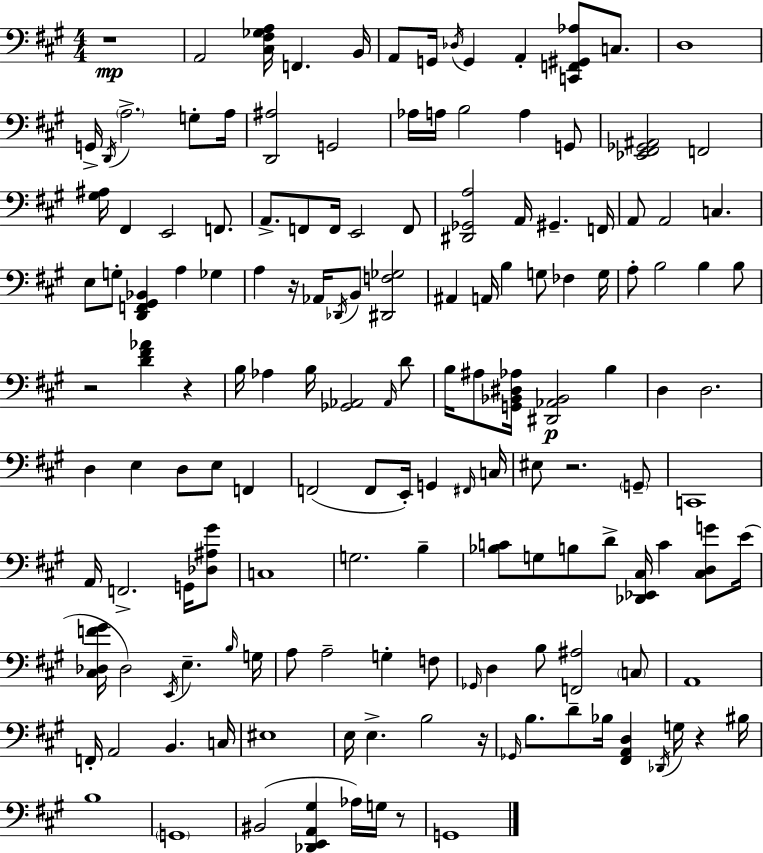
{
  \clef bass
  \numericTimeSignature
  \time 4/4
  \key a \major
  r1\mp | a,2 <cis fis ges a>16 f,4. b,16 | a,8 g,16 \acciaccatura { des16 } g,4 a,4-. <c, f, gis, aes>8 c8. | d1 | \break g,16-> \acciaccatura { d,16 } \parenthesize a2.-> g8-. a16 | <d, ais>2 g,2 | aes16 a16 b2 a4 g,8 | <ees, fis, ges, ais,>2 f,2 | \break <gis ais>16 fis,4 e,2 f,8. | a,8.-> f,8 f,16 e,2 f,8 | <dis, ges, a>2 a,16 gis,4.-- f,16 | a,8 a,2 c4. | \break e8 g8-. <d, f, gis, bes,>4 a4 ges4 | a4 r16 aes,16 \acciaccatura { des,16 } b,8 <dis, f ges>2 | ais,4 a,16 b4 g8 fes4 g16 | a8-. b2 b4 b8 | \break r2 <d' fis' aes'>4 r4 | b16 aes4 b16 <ges, aes,>2 \grace { aes,16 } d'8 | b16 ais8 <g, bes, dis aes>16 <dis, aes, bes,>2\p b4 | d4 d2. | \break d4 e4 d8 e8 f,4 | f,2( f,8 e,16-.) g,4 \grace { fis,16 } c16 | eis8 r2. \parenthesize g,8-- | c,1 | \break a,16 f,2.-> g,16 <des ais gis'>8 | c1 | g2. b4-- | <bes c'>8 g8 b8 d'8-> <des, ees, cis>16 c'4 <cis d g'>8 e'16( | \break <cis des f' gis'>16 des2) \acciaccatura { e,16 } e4.-- \grace { b16 } g16 | a8 a2-- g4-. f8 | \grace { ges,16 } d4 b8 <f, ais>2 \parenthesize c8 | a,1 | \break f,16-. a,2 b,4. c16 | eis1 | e16 e4.-> b2 r16 | \grace { ges,16 } b8. d'8-- bes16 <fis, a, d>4 \acciaccatura { des,16 } g16 r4 bis16 | \break b1 | \parenthesize g,1 | bis,2( <des, e, a, gis>4 aes16) g16 r8 | g,1 | \break \bar "|."
}